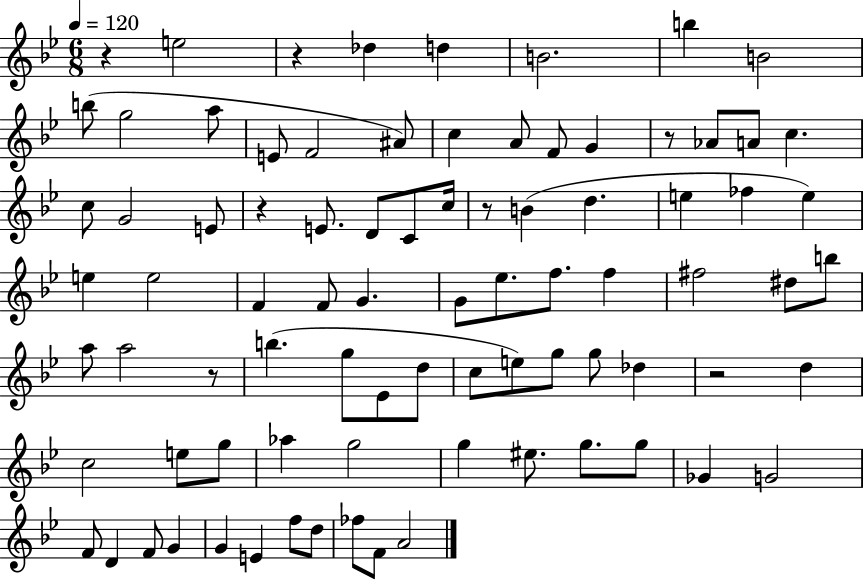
R/q E5/h R/q Db5/q D5/q B4/h. B5/q B4/h B5/e G5/h A5/e E4/e F4/h A#4/e C5/q A4/e F4/e G4/q R/e Ab4/e A4/e C5/q. C5/e G4/h E4/e R/q E4/e. D4/e C4/e C5/s R/e B4/q D5/q. E5/q Fb5/q E5/q E5/q E5/h F4/q F4/e G4/q. G4/e Eb5/e. F5/e. F5/q F#5/h D#5/e B5/e A5/e A5/h R/e B5/q. G5/e Eb4/e D5/e C5/e E5/e G5/e G5/e Db5/q R/h D5/q C5/h E5/e G5/e Ab5/q G5/h G5/q E#5/e. G5/e. G5/e Gb4/q G4/h F4/e D4/q F4/e G4/q G4/q E4/q F5/e D5/e Fb5/e F4/e A4/h